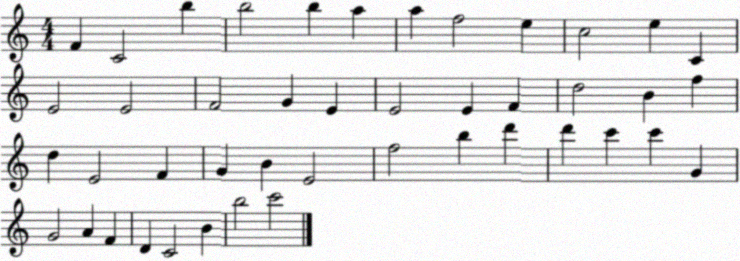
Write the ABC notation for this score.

X:1
T:
M:4/4
L:1/8
K:C
F2 C4 b2 | b4 b2 a2 | a2 f4 e2 | c4 e2 C2 |
E4 E4 | F4 G2 E2 | E4 E2 F2 | d4 B2 f2 |
d2 E4 F2 | G2 B2 E4 | f4 b2 d'2 | d'2 c'2 c'2 G2 |
G4 A2 F2 | D2 C4 B2 | b4 c'4 |]